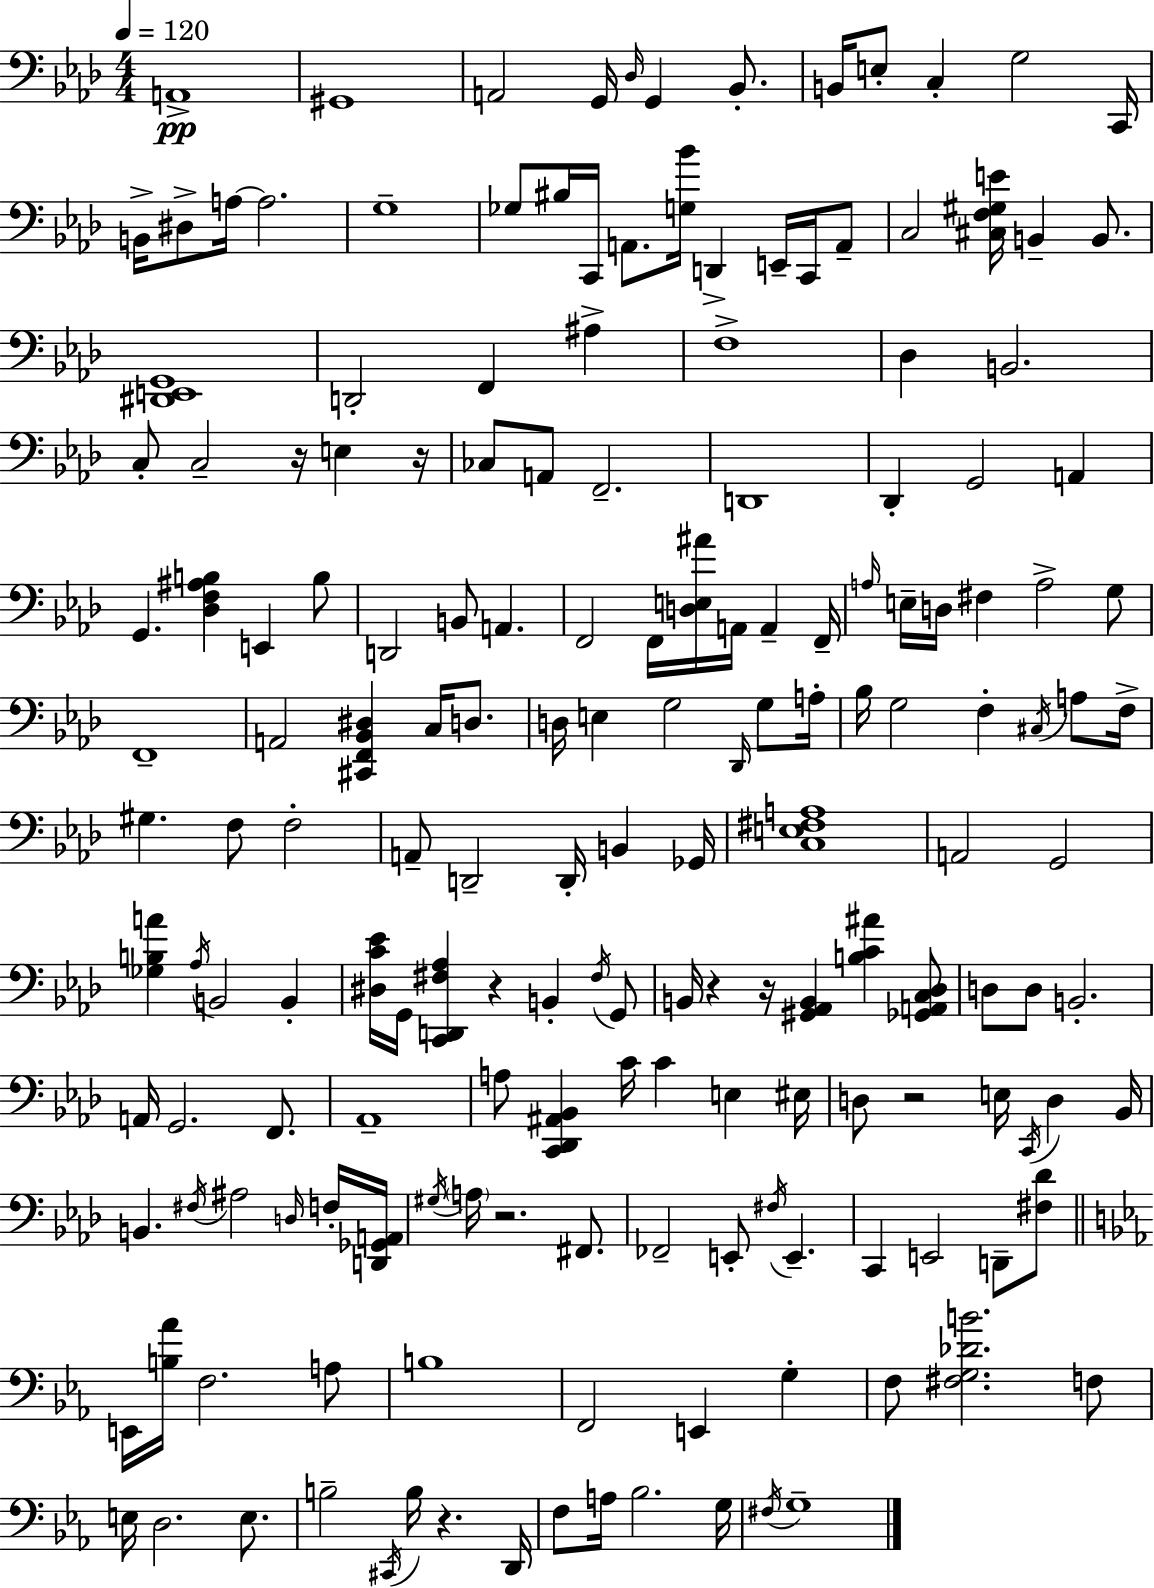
{
  \clef bass
  \numericTimeSignature
  \time 4/4
  \key aes \major
  \tempo 4 = 120
  a,1->\pp | gis,1 | a,2 g,16 \grace { des16 } g,4 bes,8.-. | b,16 e8-. c4-. g2 c,16 | \break b,16-> dis8-> a16~ a2. | g1-- | ges8 bis16 c,16 a,8. <g bes'>16 d,4-> e,16-- c,16 a,8-- | c2 <cis f gis e'>16 b,4-- b,8. | \break <dis, e, g,>1 | d,2-. f,4 ais4-> | f1-> | des4 b,2. | \break c8-. c2-- r16 e4 r16 | ces8 a,8 f,2.-- | d,1 | des,4-. g,2 a,4 | \break g,4. <des f ais b>4 e,4 b8 | d,2 b,8 a,4. | f,2 f,16 <d e ais'>16 a,16 a,4-- f,16-- | \grace { a16 } e16-- d16 fis4 a2-> g8 | \break f,1-- | a,2 <cis, f, bes, dis>4 c16 d8. | d16 e4 g2 \grace { des,16 } g8 a16-. | bes16 g2 f4-. \acciaccatura { cis16 } a8 f16-> | \break gis4. f8 f2-. | a,8-- d,2-- d,16-. b,4 ges,16 | <c e fis a>1 | a,2 g,2 | \break <ges b a'>4 \acciaccatura { aes16 } b,2 b,4-. | <dis c' ees'>16 g,16 <c, d, fis aes>4 r4 b,4-. \acciaccatura { fis16 } g,8 | b,16 r4 r16 <gis, aes, b,>4 <b c' ais'>4 <ges, a, c des>8 | d8 d8 b,2.-. | \break a,16 g,2. f,8. | aes,1-- | a8 <c, des, ais, bes,>4 c'16 c'4 e4 eis16 | d8 r2 e16 \acciaccatura { c,16 } d4 bes,16 | \break b,4. \acciaccatura { fis16 } ais2 \grace { d16 } f16-. <d, ges, a,>16 | \acciaccatura { gis16 } \parenthesize a16 r2. fis,8. | fes,2-- e,8-. \acciaccatura { fis16 } e,4.-- | c,4 e,2 d,8-- <fis des'>8 | \break \bar "||" \break \key ees \major e,16 <b aes'>16 f2. a8 | b1 | f,2 e,4 g4-. | f8 <fis g des' b'>2. f8 | \break e16 d2. e8. | b2-- \acciaccatura { cis,16 } b16 r4. d,16 | f8 a16 bes2. g16 | \acciaccatura { fis16 } g1-- | \break \bar "|."
}